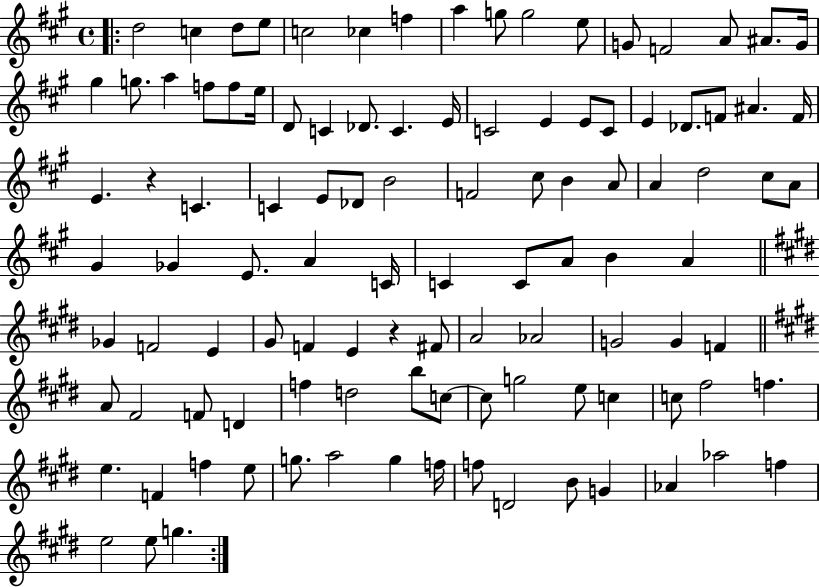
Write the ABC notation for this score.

X:1
T:
M:C
L:1/8
K:A
|: d4 =c2 d e | =c4 _c2 =f2 | a2 =g =g4 e | =G =F4 A ^A3/2 =G/2 |
g2 =g3/2 a2 =f =f e/2 | D =C2 _D3/2 =C3 E/2 | =C4 E2 E =C | E2 _D3/2 =F ^A3 =F/2 |
E3 z2 =C3 | =C2 E _D B4 | =F4 c B2 A | A2 d4 c A |
G2 _G2 E3/2 A2 =C/2 | =C2 =C A B2 A2 ||
K:E
_G2 =F4 E2 | G =F2 E2 z2 ^F | A4 _A4 | =G4 =G2 =F2 ||
K:E
A F4 =F =D2 | =f2 =d4 b =c- | =c =g4 e =c2 | =c f4 =f3 |
e3 =F2 =f2 e | =g3/2 a4 =g2 =f/2 | =f =D4 B =G2 | _A2 _a4 =f2 |
e4 e =g3 :|